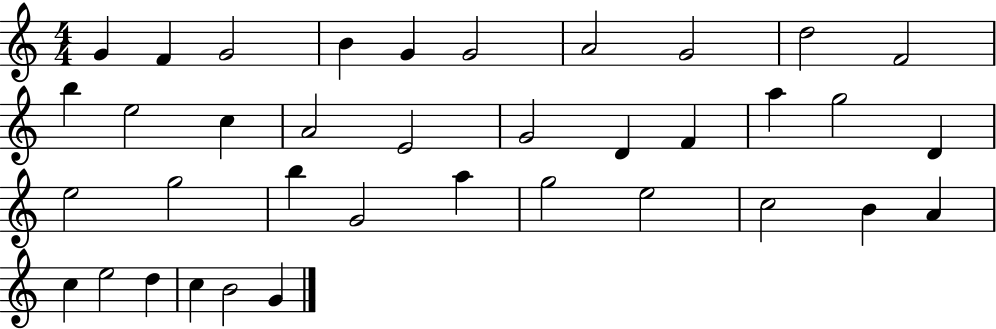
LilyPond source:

{
  \clef treble
  \numericTimeSignature
  \time 4/4
  \key c \major
  g'4 f'4 g'2 | b'4 g'4 g'2 | a'2 g'2 | d''2 f'2 | \break b''4 e''2 c''4 | a'2 e'2 | g'2 d'4 f'4 | a''4 g''2 d'4 | \break e''2 g''2 | b''4 g'2 a''4 | g''2 e''2 | c''2 b'4 a'4 | \break c''4 e''2 d''4 | c''4 b'2 g'4 | \bar "|."
}